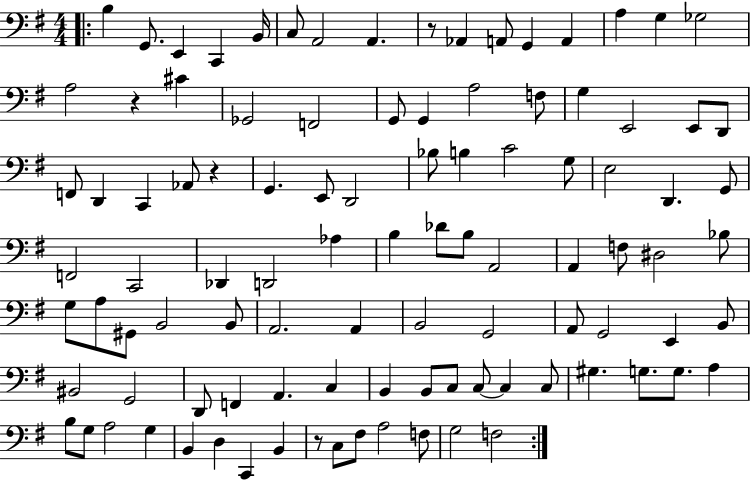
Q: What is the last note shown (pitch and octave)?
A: F3